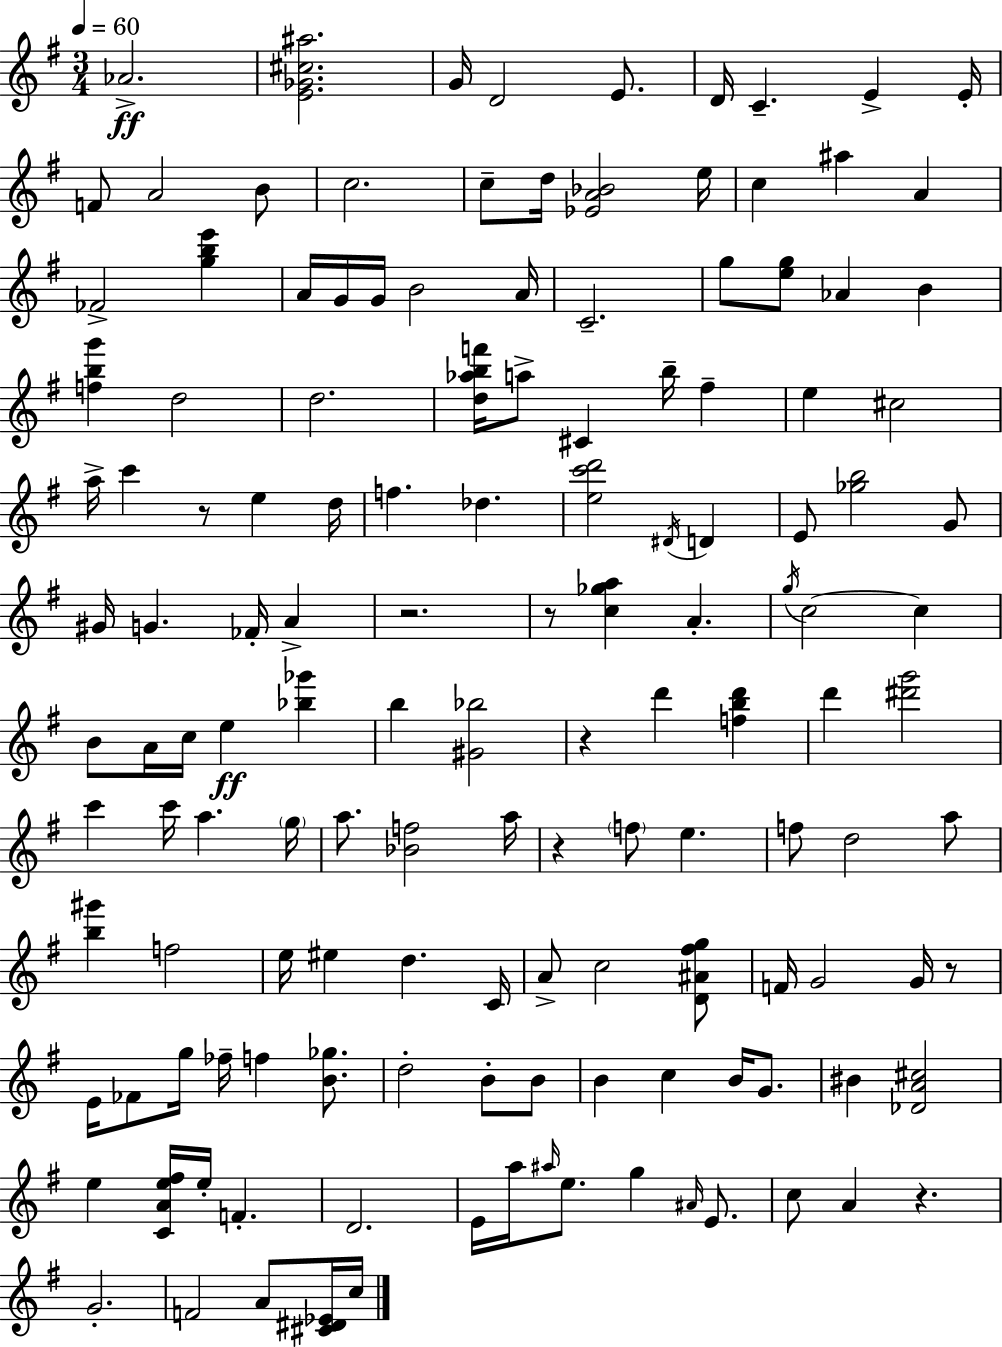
{
  \clef treble
  \numericTimeSignature
  \time 3/4
  \key g \major
  \tempo 4 = 60
  aes'2.->\ff | <e' ges' cis'' ais''>2. | g'16 d'2 e'8. | d'16 c'4.-- e'4-> e'16-. | \break f'8 a'2 b'8 | c''2. | c''8-- d''16 <ees' a' bes'>2 e''16 | c''4 ais''4 a'4 | \break fes'2-> <g'' b'' e'''>4 | a'16 g'16 g'16 b'2 a'16 | c'2.-- | g''8 <e'' g''>8 aes'4 b'4 | \break <f'' b'' g'''>4 d''2 | d''2. | <d'' aes'' b'' f'''>16 a''8-> cis'4 b''16-- fis''4-- | e''4 cis''2 | \break a''16-> c'''4 r8 e''4 d''16 | f''4. des''4. | <e'' c''' d'''>2 \acciaccatura { dis'16 } d'4 | e'8 <ges'' b''>2 g'8 | \break gis'16 g'4. fes'16-. a'4-> | r2. | r8 <c'' ges'' a''>4 a'4.-. | \acciaccatura { g''16 } c''2~ c''4 | \break b'8 a'16 c''16 e''4\ff <bes'' ges'''>4 | b''4 <gis' bes''>2 | r4 d'''4 <f'' b'' d'''>4 | d'''4 <dis''' g'''>2 | \break c'''4 c'''16 a''4. \parenthesize g''16 | a''8. <bes' f''>2 a''16 | r4 \parenthesize f''8 e''4. | f''8 d''2 a''8 | \break <b'' gis'''>4 f''2 | e''16 eis''4 d''4. c'16 | a'8-> c''2 <d' ais' fis'' g''>8 | f'16 g'2 g'16 r8 | \break e'16 fes'8 g''16 fes''16-- f''4 <b' ges''>8. | d''2-. b'8-. b'8 | b'4 c''4 b'16 g'8. | bis'4 <des' a' cis''>2 | \break e''4 <c' a' e'' fis''>16 e''16-. f'4.-. | d'2. | e'16 a''16 \grace { ais''16 } e''8. g''4 \grace { ais'16 } e'8. | c''8 a'4 r4. | \break g'2.-. | f'2 a'8 <cis' dis' ees'>16 c''16 | \bar "|."
}